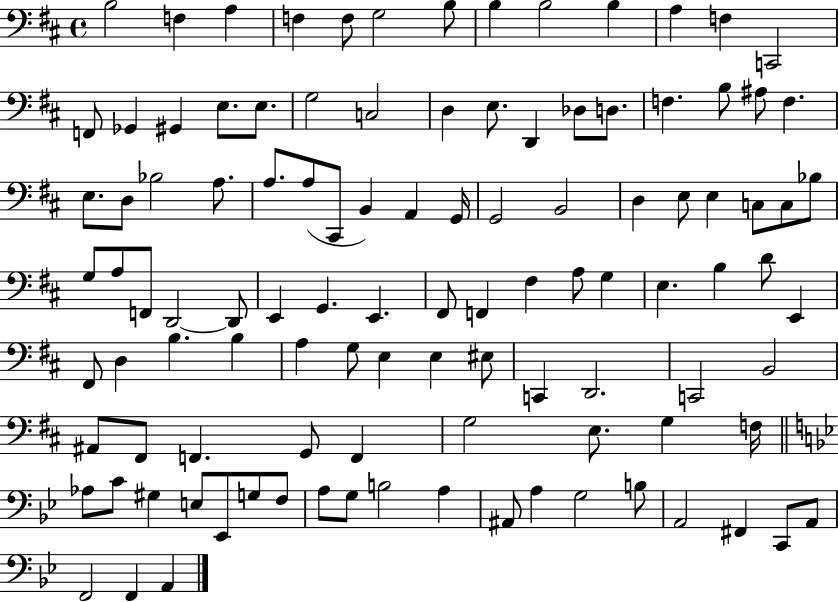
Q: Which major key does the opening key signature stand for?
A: D major